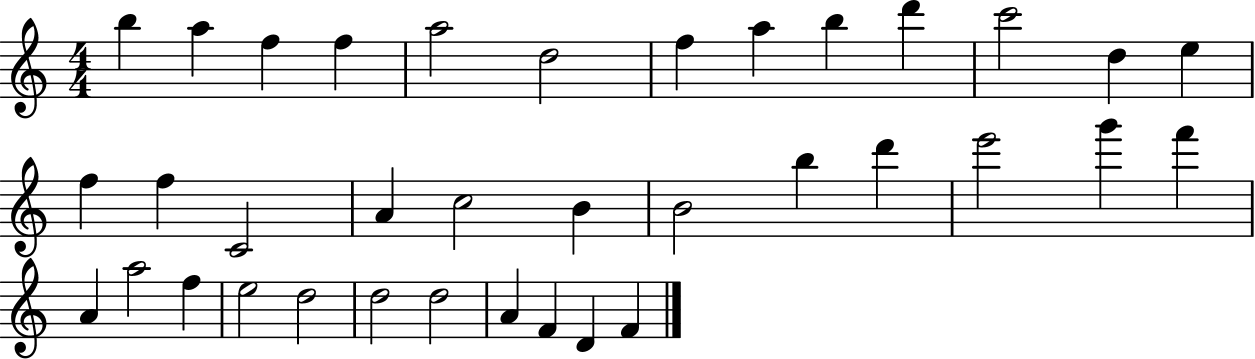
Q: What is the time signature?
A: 4/4